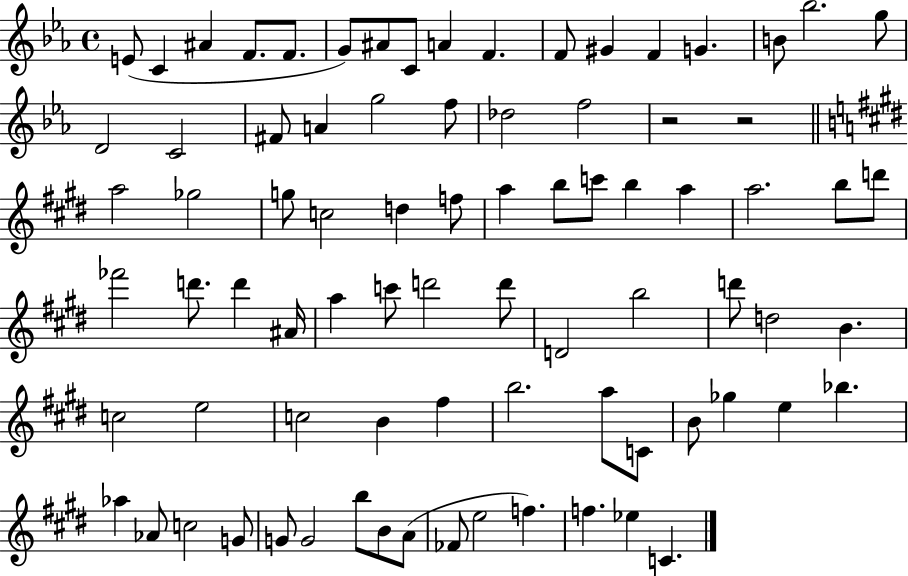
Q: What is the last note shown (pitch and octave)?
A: C4